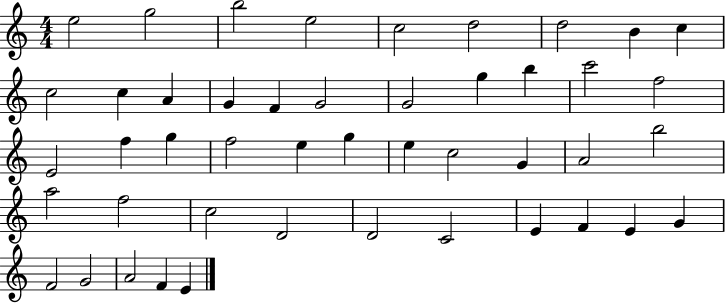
X:1
T:
M:4/4
L:1/8
K:C
e4 g4 | b4 e4 | c4 d4 | d4 B2 c2 |
c4 c2 A2 | G2 F2 G4 | G4 g2 b2 | c'4 f4 |
E4 f2 g2 | f4 e2 g2 | e2 c4 G2 | A4 b4 |
a4 f4 | c4 D4 | D4 C4 | E2 F2 E2 G2 |
F4 G4 | A4 F2 E2 |]